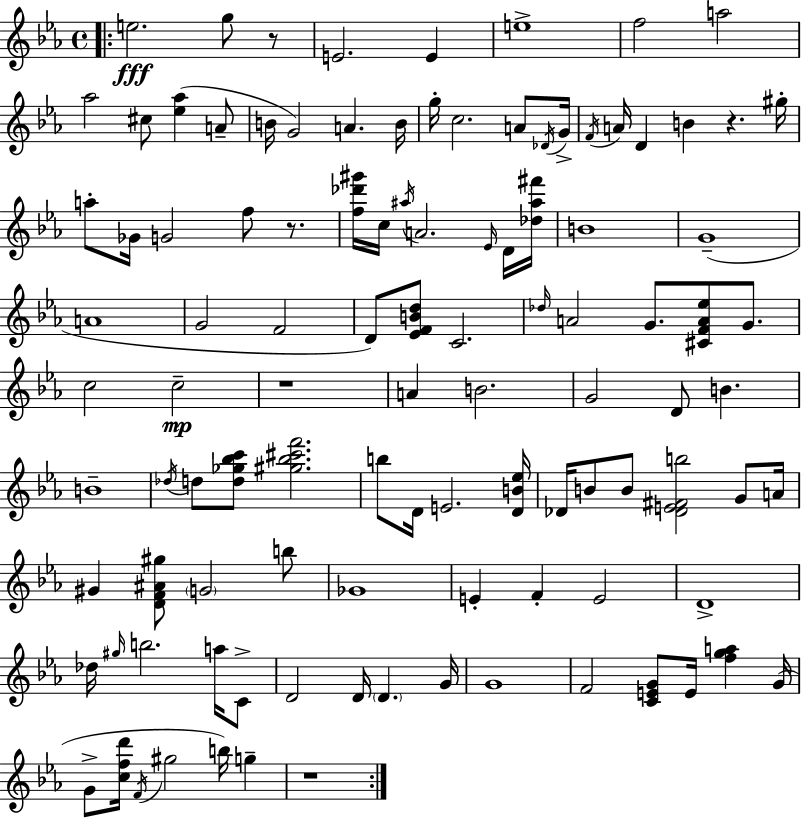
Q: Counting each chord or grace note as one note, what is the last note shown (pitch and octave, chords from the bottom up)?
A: G5